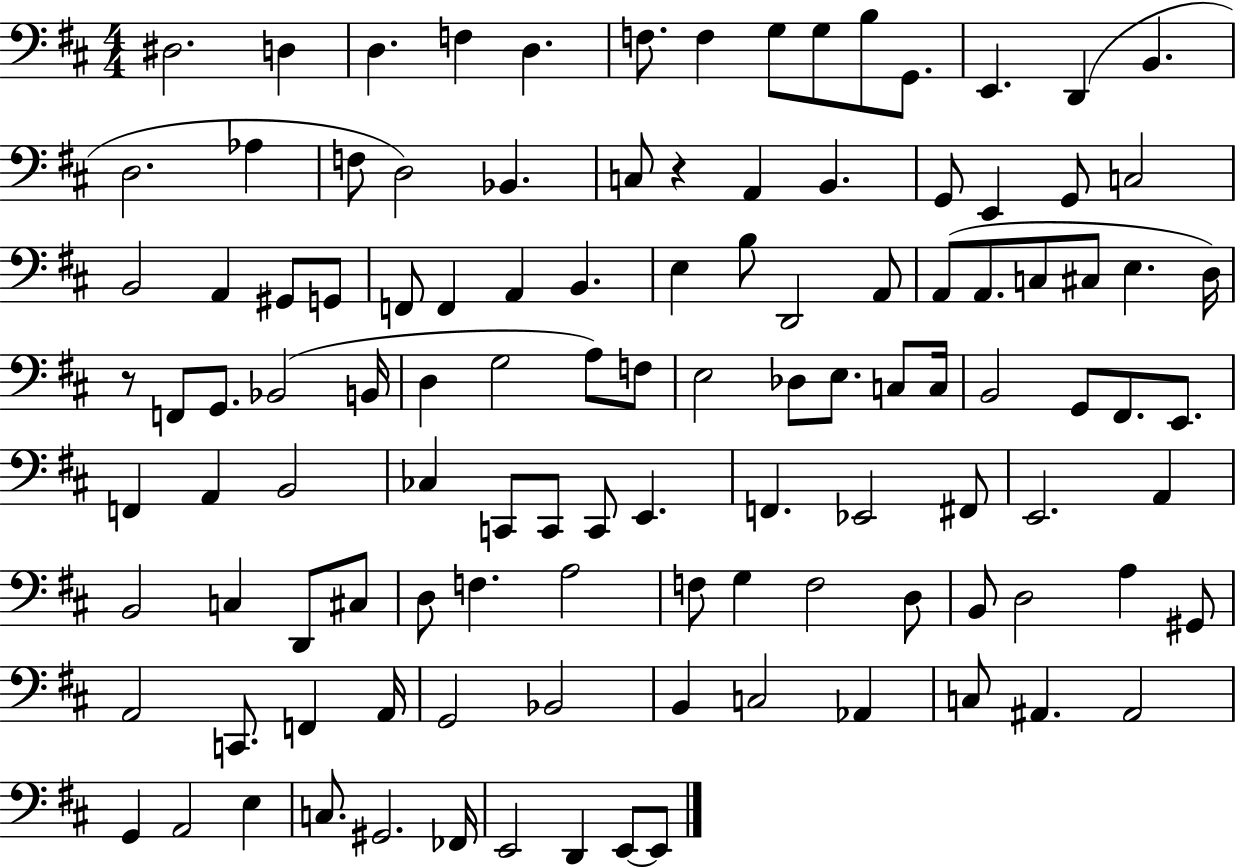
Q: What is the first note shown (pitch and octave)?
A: D#3